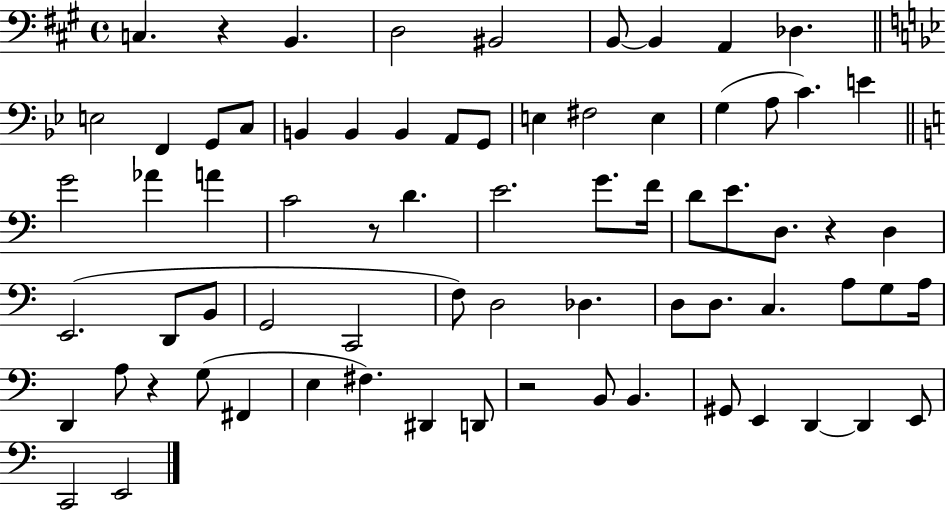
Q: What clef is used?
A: bass